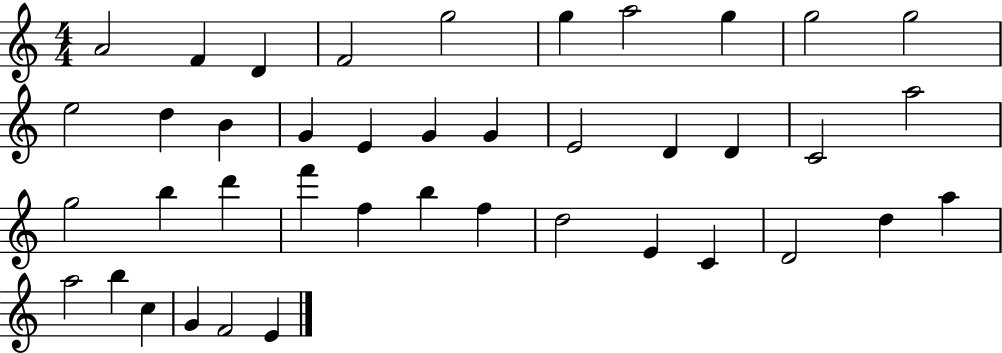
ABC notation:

X:1
T:
M:4/4
L:1/8
K:C
A4 F2 D2 | F4 g4 | g2 a4 g2 | g4 g4 |
e4 d2 B2 | G2 E2 G2 G2 | E4 D2 D2 | C4 a4 |
g4 b2 d'2 | f'2 f2 b2 f2 | d4 E2 C2 | D4 d2 a2 |
a4 b2 c2 | G2 F4 E2 |]